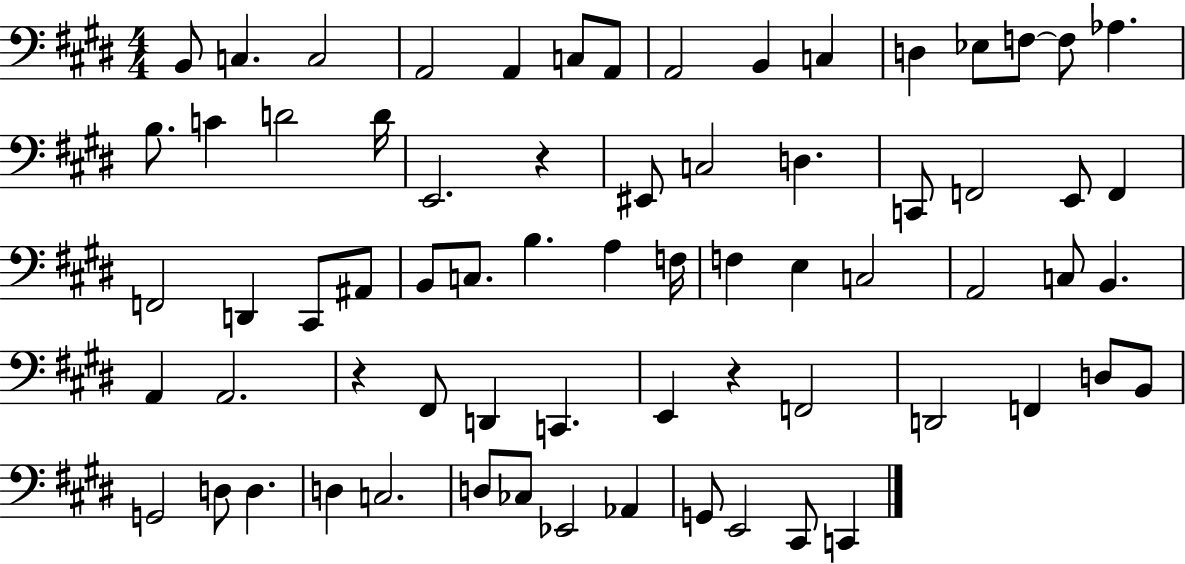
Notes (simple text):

B2/e C3/q. C3/h A2/h A2/q C3/e A2/e A2/h B2/q C3/q D3/q Eb3/e F3/e F3/e Ab3/q. B3/e. C4/q D4/h D4/s E2/h. R/q E#2/e C3/h D3/q. C2/e F2/h E2/e F2/q F2/h D2/q C#2/e A#2/e B2/e C3/e. B3/q. A3/q F3/s F3/q E3/q C3/h A2/h C3/e B2/q. A2/q A2/h. R/q F#2/e D2/q C2/q. E2/q R/q F2/h D2/h F2/q D3/e B2/e G2/h D3/e D3/q. D3/q C3/h. D3/e Cb3/e Eb2/h Ab2/q G2/e E2/h C#2/e C2/q